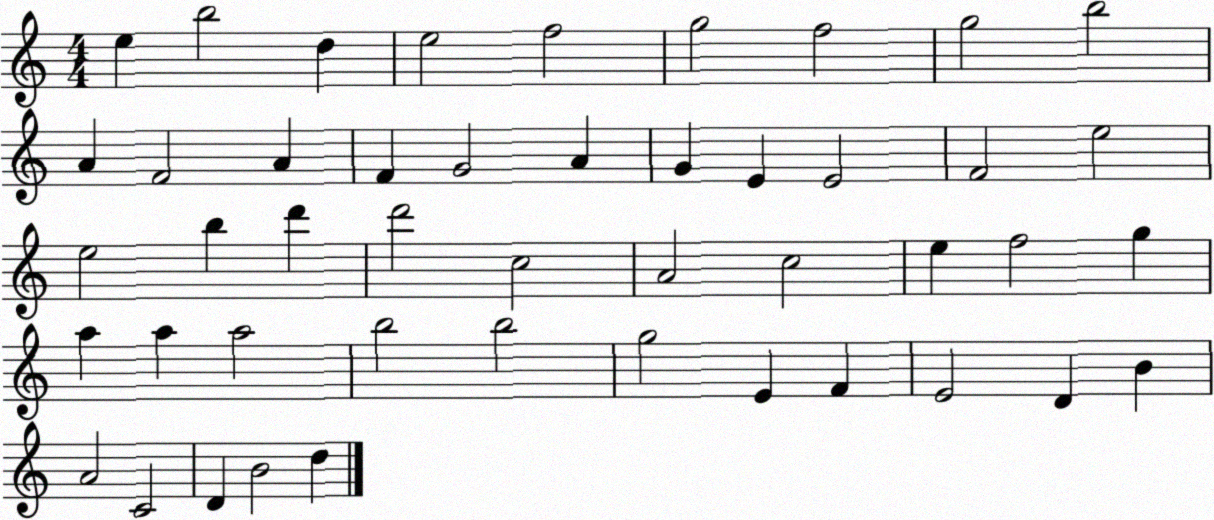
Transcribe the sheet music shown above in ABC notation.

X:1
T:
M:4/4
L:1/8
K:C
e2 b4 d2 | e4 f4 | g4 f4 | g4 b4 |
A2 F4 A2 | F2 G4 A2 | G2 E2 E4 | F4 e4 |
e4 b2 d'2 | d'4 c4 | A4 c4 | e2 f4 g2 |
a2 a2 a4 | b4 b4 | g4 E2 F2 | E4 D2 B2 |
A4 C4 | D2 B4 d2 |]